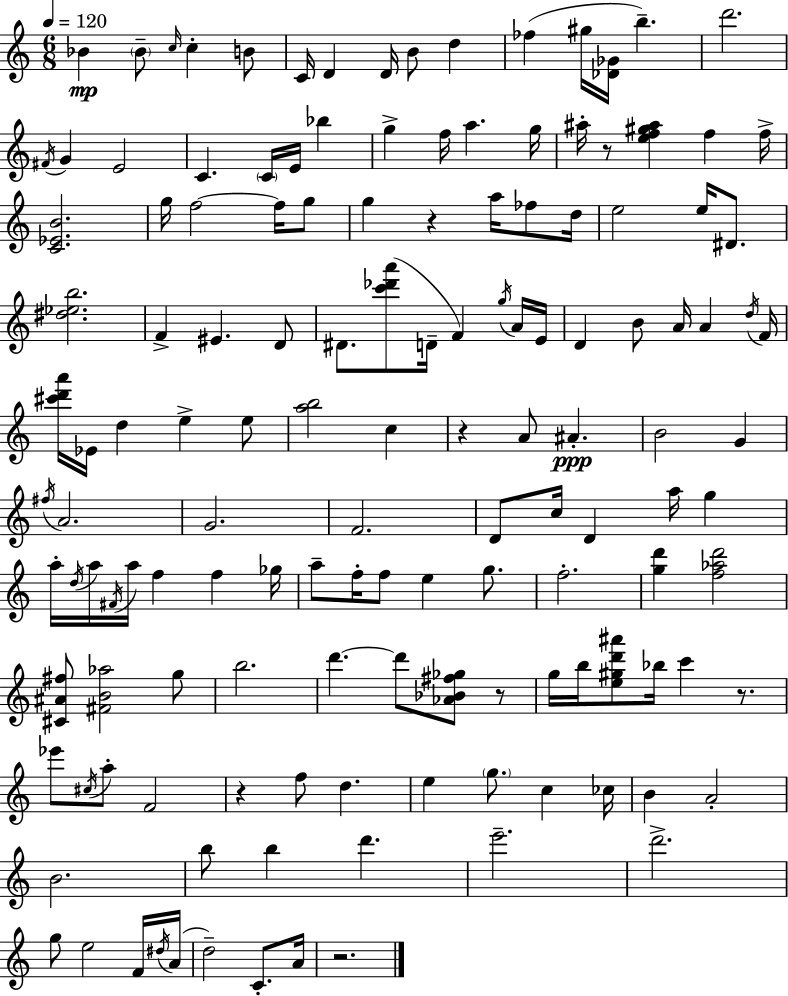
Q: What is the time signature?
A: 6/8